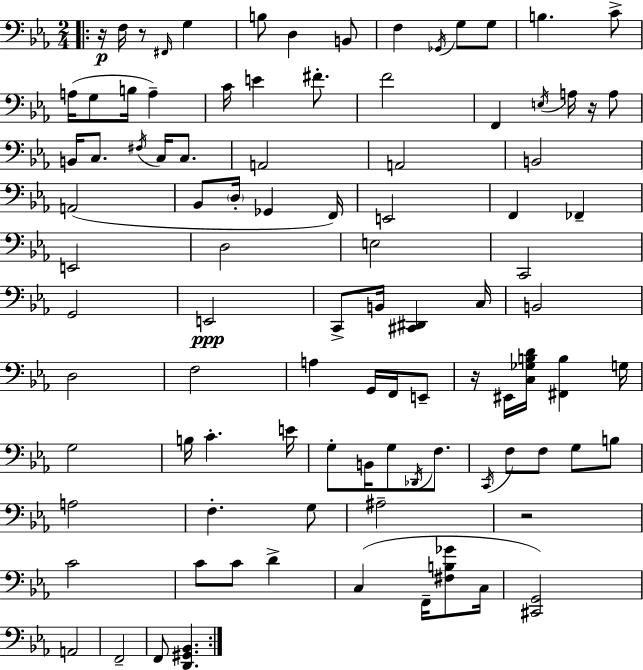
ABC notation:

X:1
T:
M:2/4
L:1/8
K:Eb clef=bass
|: !p!z/2 F,/2 z {^F,,/2} G,2 | =B, D,2 =B,, | F,2 {/_G,,/2} =G, =G, | =B,3 !accent!C |
(=A,/2 G, =B,/2 !tenuto!=A,2) | C/2 =E2 .^F3/2 | F4 | F,,2 {/=E,/2} =A,/2 z/2 =A, |
=B,,/2 C,3/2 {/^F,/2} C,/2 C,3/2 | =A,,4 | =A,,4 | =B,,4 |
(=A,,4 | B,, .D,/2 _G,,2 F,,/2) | =E,,4 | F,,2 !tenuto!_F,,2 |
=E,,4 | D,4 | =E,4 | C,,4 |
G,,4 | !ppp!=E,,4 | !accent!C,, =B,,/2 [^C,,^D,,]2 =C,/2 | =B,,4 |
D,4 | F,4 | =A,2 G,,/2 F,,/2 !tenuto!=E,, | z/2 ^E,,/2 [C,_G,=B,D]/2 [^F,,=B,]2 =G,/2 |
G,4 | =B,/2 .C3 =E/2 | .G, =B,,/2 G, {/_D,,/2} F,3/2 | {/C,,/2} F, F, G, =B, |
=A,4 | .F,3 G, | !tenuto!^A,4 | z4 |
C4 | C C !accent!D2 | (C,2 !tenuto!F,,/2 [^F,=B,_G] C,/2 | [^C,,G,,]4) |
=A,,4 | !tenuto!F,,4 | F,, [D,,^G,,B,,]3 :|